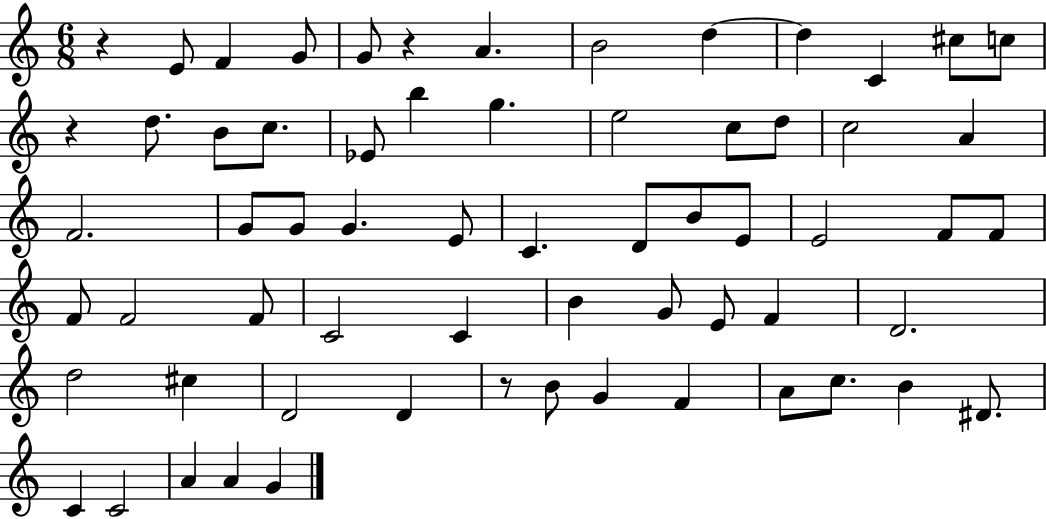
X:1
T:
M:6/8
L:1/8
K:C
z2 E F2 G | G z2 A3 | B4 d2- | d2 C2 ^c =c |
z2 d3/2 B c3/2 | _E b2 g3 | e4 c d | c4 A2 |
F6 | G G G3 E | C3 D B E | E4 F F |
F F4 F | C4 C2 | B2 G E F2 | D6 |
d4 ^c2 | D4 D2 | z B G2 F2 | A c3/2 B2 ^D3/2 |
C2 C4 | A2 A2 G2 |]